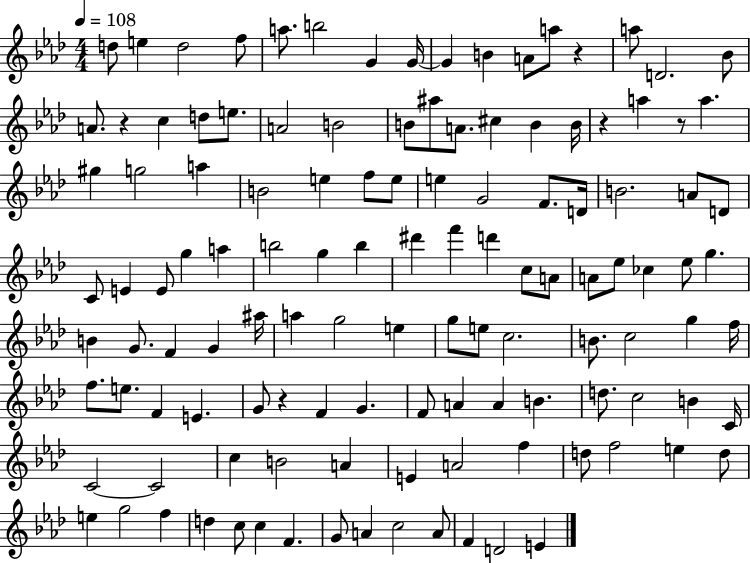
D5/e E5/q D5/h F5/e A5/e. B5/h G4/q G4/s G4/q B4/q A4/e A5/e R/q A5/e D4/h. Bb4/e A4/e. R/q C5/q D5/e E5/e. A4/h B4/h B4/e A#5/e A4/e. C#5/q B4/q B4/s R/q A5/q R/e A5/q. G#5/q G5/h A5/q B4/h E5/q F5/e E5/e E5/q G4/h F4/e. D4/s B4/h. A4/e D4/e C4/e E4/q E4/e G5/q A5/q B5/h G5/q B5/q D#6/q F6/q D6/q C5/e A4/e A4/e Eb5/e Cb5/q Eb5/e G5/q. B4/q G4/e. F4/q G4/q A#5/s A5/q G5/h E5/q G5/e E5/e C5/h. B4/e. C5/h G5/q F5/s F5/e. E5/e. F4/q E4/q. G4/e R/q F4/q G4/q. F4/e A4/q A4/q B4/q. D5/e. C5/h B4/q C4/s C4/h C4/h C5/q B4/h A4/q E4/q A4/h F5/q D5/e F5/h E5/q D5/e E5/q G5/h F5/q D5/q C5/e C5/q F4/q. G4/e A4/q C5/h A4/e F4/q D4/h E4/q